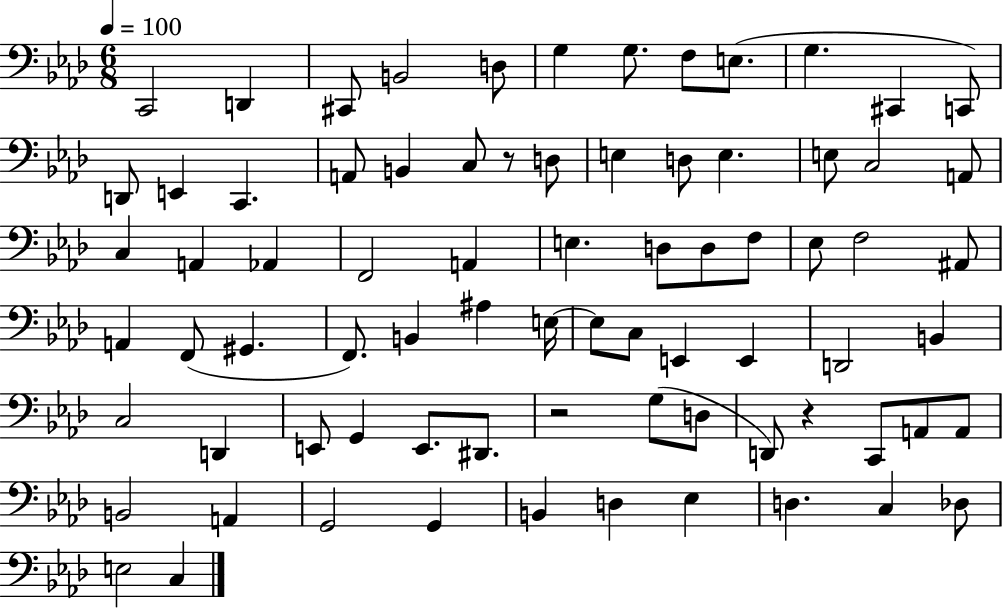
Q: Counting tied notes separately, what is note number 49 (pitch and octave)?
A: D2